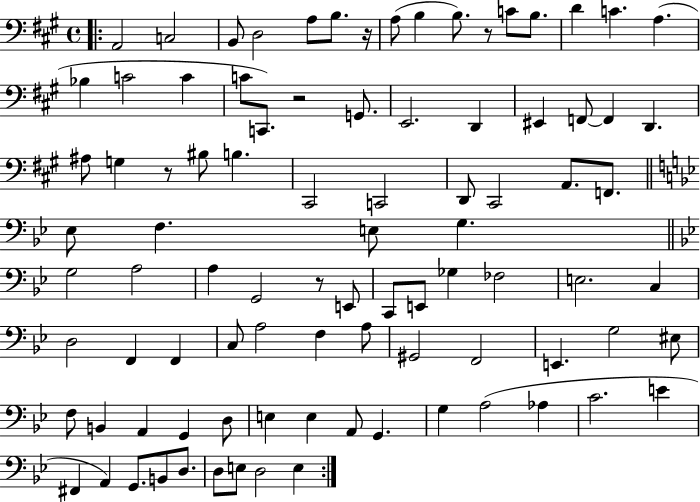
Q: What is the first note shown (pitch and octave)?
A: A2